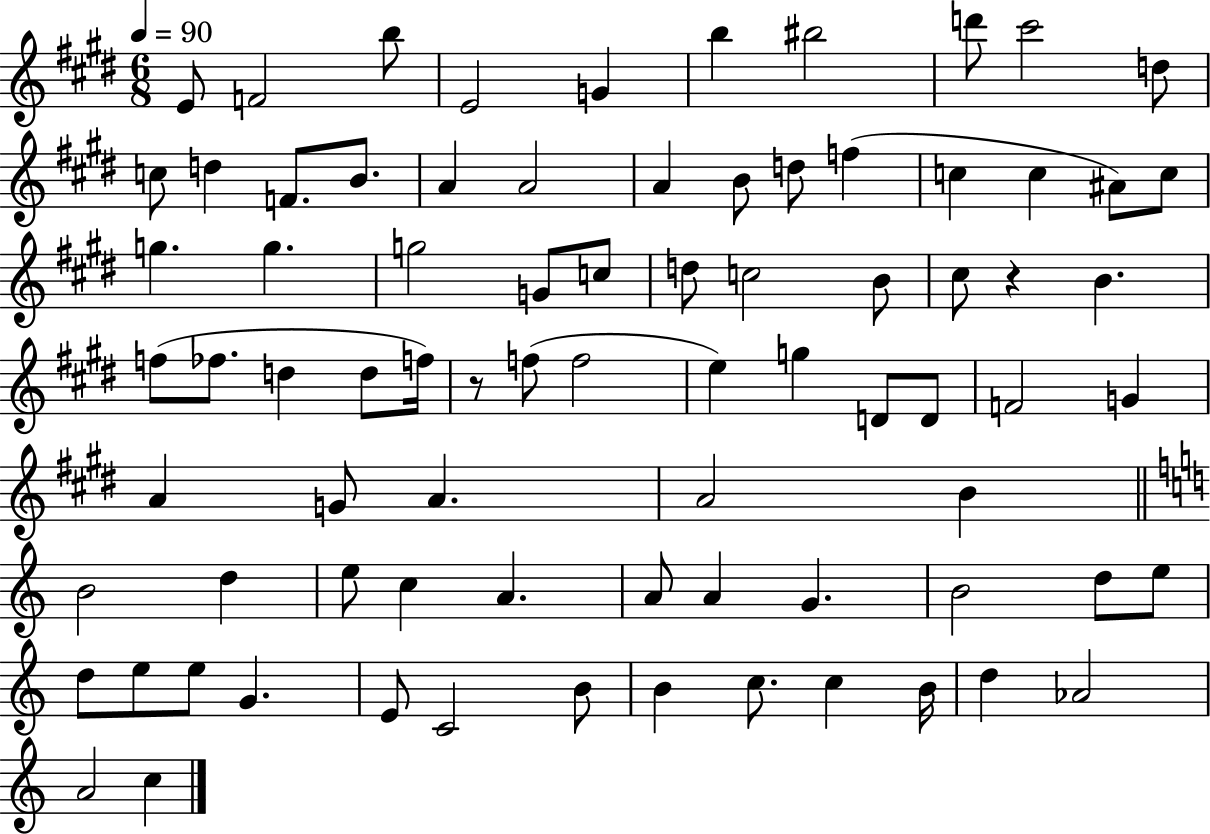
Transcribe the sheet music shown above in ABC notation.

X:1
T:
M:6/8
L:1/8
Q:1/4=90
K:E
E =F4 b | E4 =G2 | b2 ^b4 | =d' c'4 =d |
=c =d2 =F3/2 B3/2 | A2 A4 | A2 B =d (=f2 | =c2 =c2 ^A) =c |
=g3 =g3 | =g4 =G =c | =d =c4 B | c z2 B3 |
(=f _f3/2 =d2 =d =f/2) | z (=f =f4 | e2) =g2 =D =D | =F4 =G2 |
A2 =G A3 | A4 B2 ||
K:C
B4 d2 | e c2 A3 | A A2 G3 | B4 d e |
d e e G3 | E C4 B | B2 c3/2 c2 B/2 | d2 _A4 |
A4 c2 |]